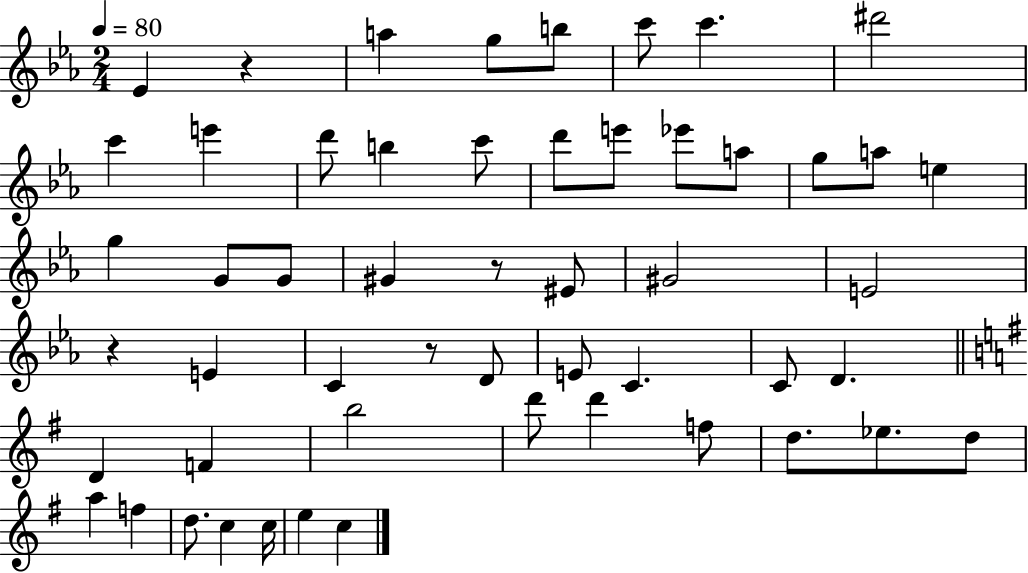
{
  \clef treble
  \numericTimeSignature
  \time 2/4
  \key ees \major
  \tempo 4 = 80
  ees'4 r4 | a''4 g''8 b''8 | c'''8 c'''4. | dis'''2 | \break c'''4 e'''4 | d'''8 b''4 c'''8 | d'''8 e'''8 ees'''8 a''8 | g''8 a''8 e''4 | \break g''4 g'8 g'8 | gis'4 r8 eis'8 | gis'2 | e'2 | \break r4 e'4 | c'4 r8 d'8 | e'8 c'4. | c'8 d'4. | \break \bar "||" \break \key e \minor d'4 f'4 | b''2 | d'''8 d'''4 f''8 | d''8. ees''8. d''8 | \break a''4 f''4 | d''8. c''4 c''16 | e''4 c''4 | \bar "|."
}